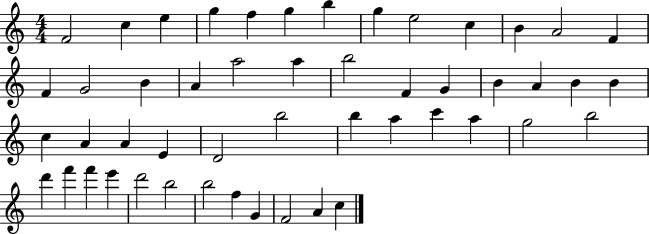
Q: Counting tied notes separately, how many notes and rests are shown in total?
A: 50